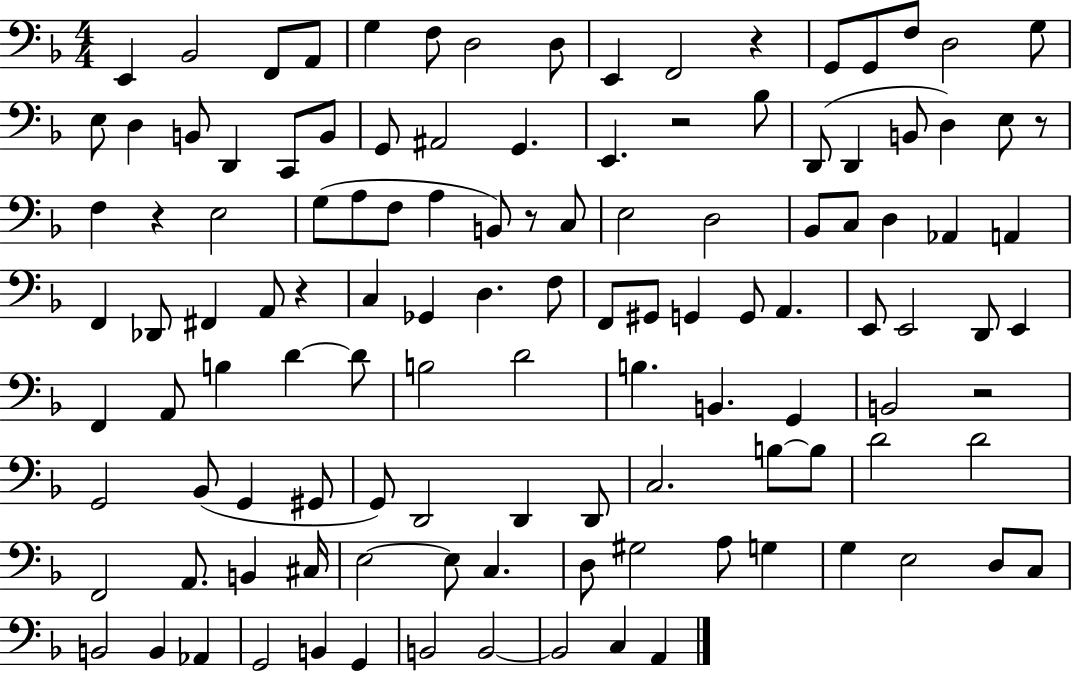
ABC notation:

X:1
T:
M:4/4
L:1/8
K:F clef=bass
E,,2 B,,4 F,, A,, | G,2 F, D,4 D, | E,,2 F,,4 z2 | G,, G,, F, D,4 G, |
E, D,2 =B,, D,,2 C,, =B,, | G,, ^A,,4 G,,3 | E,,3 z4 B, | (D,, D,,2 =B,, D,2) E, z |
F,2 z2 E,4 | (G, A, F, A,2 =B,,) z C, | E,4 D,4 | B,, C, D,2 _A,,2 =A,,2 |
F,,2 _D,, ^F,,2 A,, z2 | C,2 _G,,2 D,3 F, | F,, ^G,, =G,,2 =G,, A,,3 | E,, E,,4 D,, E,,2 |
F,,2 A,, =B,2 D2- D | =B,4 D4 | =B,3 =B,,3 G,,2 | =B,,4 z4 |
G,,4 (B,, G,,2 ^G,, | G,,) D,,4 D,,2 D,, | C,6 =B,- =B, | D4 D4 |
F,,4 A,,3/2 =B,,2 ^C,/2 | E,4- E, C,3 | D, ^G,4 A, =G,2 | G,2 E,4 D, C, |
=B,,4 =B,,2 _A,,2 | G,,4 =B,,2 G,,2 | =B,,4 =B,,4- | =B,,4 C,2 A,,2 |]